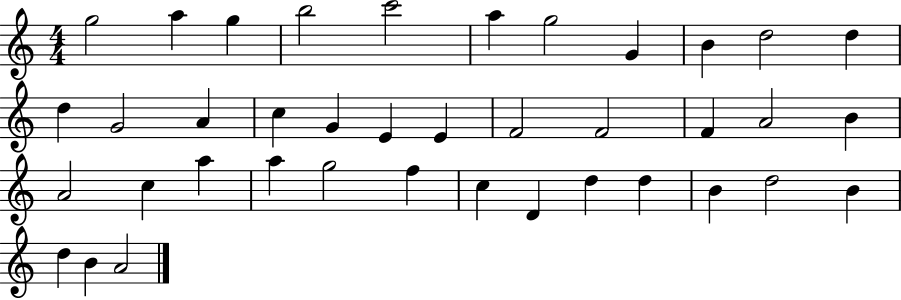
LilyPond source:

{
  \clef treble
  \numericTimeSignature
  \time 4/4
  \key c \major
  g''2 a''4 g''4 | b''2 c'''2 | a''4 g''2 g'4 | b'4 d''2 d''4 | \break d''4 g'2 a'4 | c''4 g'4 e'4 e'4 | f'2 f'2 | f'4 a'2 b'4 | \break a'2 c''4 a''4 | a''4 g''2 f''4 | c''4 d'4 d''4 d''4 | b'4 d''2 b'4 | \break d''4 b'4 a'2 | \bar "|."
}